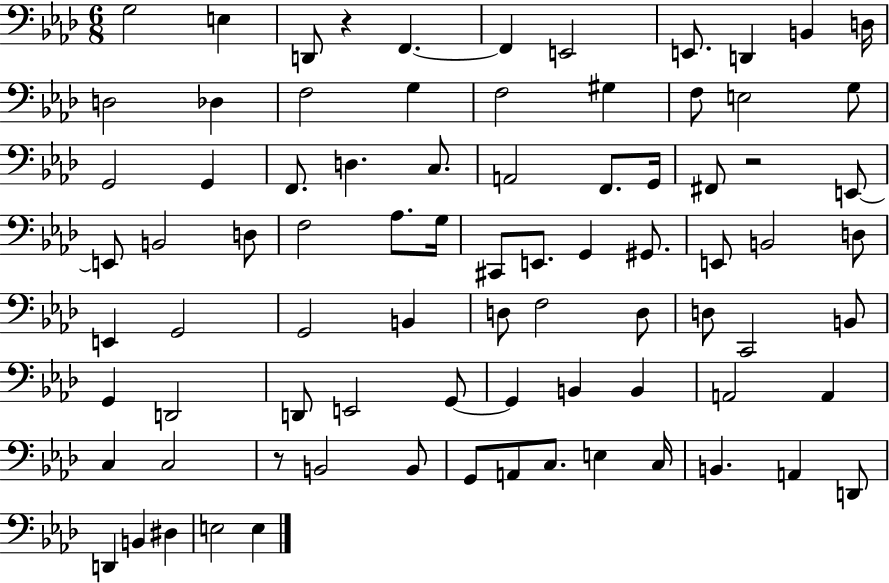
X:1
T:
M:6/8
L:1/8
K:Ab clef=bass
G,4 =E,2 | =D,, z2 F,,3- | F,,2 =E,,4 | =E,,3/2 =D,,2 =B,,2 =D,/2 |
=D,4 _D,2 | F,4 G,2 | F,4 ^G,2 | F, =E,4 G, |
G,,4 G,,2 | F,,3/2 =D,3 C,3/2 | =A,,4 F,,3/2 G,,/2 | ^F,, z4 =E,,- |
=E,, =B,,4 =D, | F,4 A,3/2 G,/2 | ^C,, =E,,3/2 G,,2 ^G,,3/2 | =E,, =B,,4 =D, |
=E,,2 G,,4 | G,,4 =B,,2 | =D, F,4 =D, | =D, C,,4 =B,, |
G,,2 =D,,4 | =D,, =E,,4 G,,- | G,,2 =B,,2 =B,,2 | =A,,4 =A,,2 |
C,2 C,4 | z =B,,4 =B,, | G,, =A,, C,3/2 =E,2 C,/2 | =B,,3 =A,,2 =D,, |
=D,,2 =B,,2 ^D,2 | =E,4 =E,2 |]